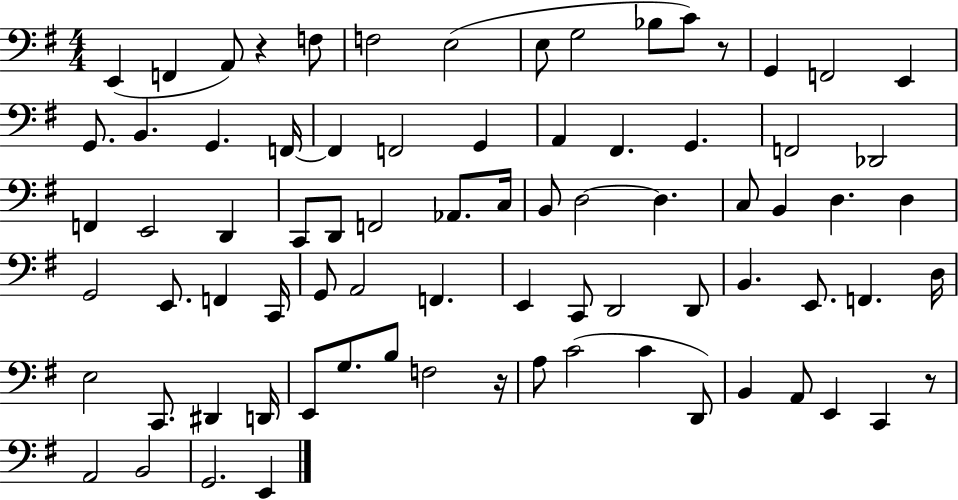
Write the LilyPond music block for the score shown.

{
  \clef bass
  \numericTimeSignature
  \time 4/4
  \key g \major
  e,4( f,4 a,8) r4 f8 | f2 e2( | e8 g2 bes8 c'8) r8 | g,4 f,2 e,4 | \break g,8. b,4. g,4. f,16~ | f,4 f,2 g,4 | a,4 fis,4. g,4. | f,2 des,2 | \break f,4 e,2 d,4 | c,8 d,8 f,2 aes,8. c16 | b,8 d2~ d4. | c8 b,4 d4. d4 | \break g,2 e,8. f,4 c,16 | g,8 a,2 f,4. | e,4 c,8 d,2 d,8 | b,4. e,8. f,4. d16 | \break e2 c,8. dis,4 d,16 | e,8 g8. b8 f2 r16 | a8 c'2( c'4 d,8) | b,4 a,8 e,4 c,4 r8 | \break a,2 b,2 | g,2. e,4 | \bar "|."
}